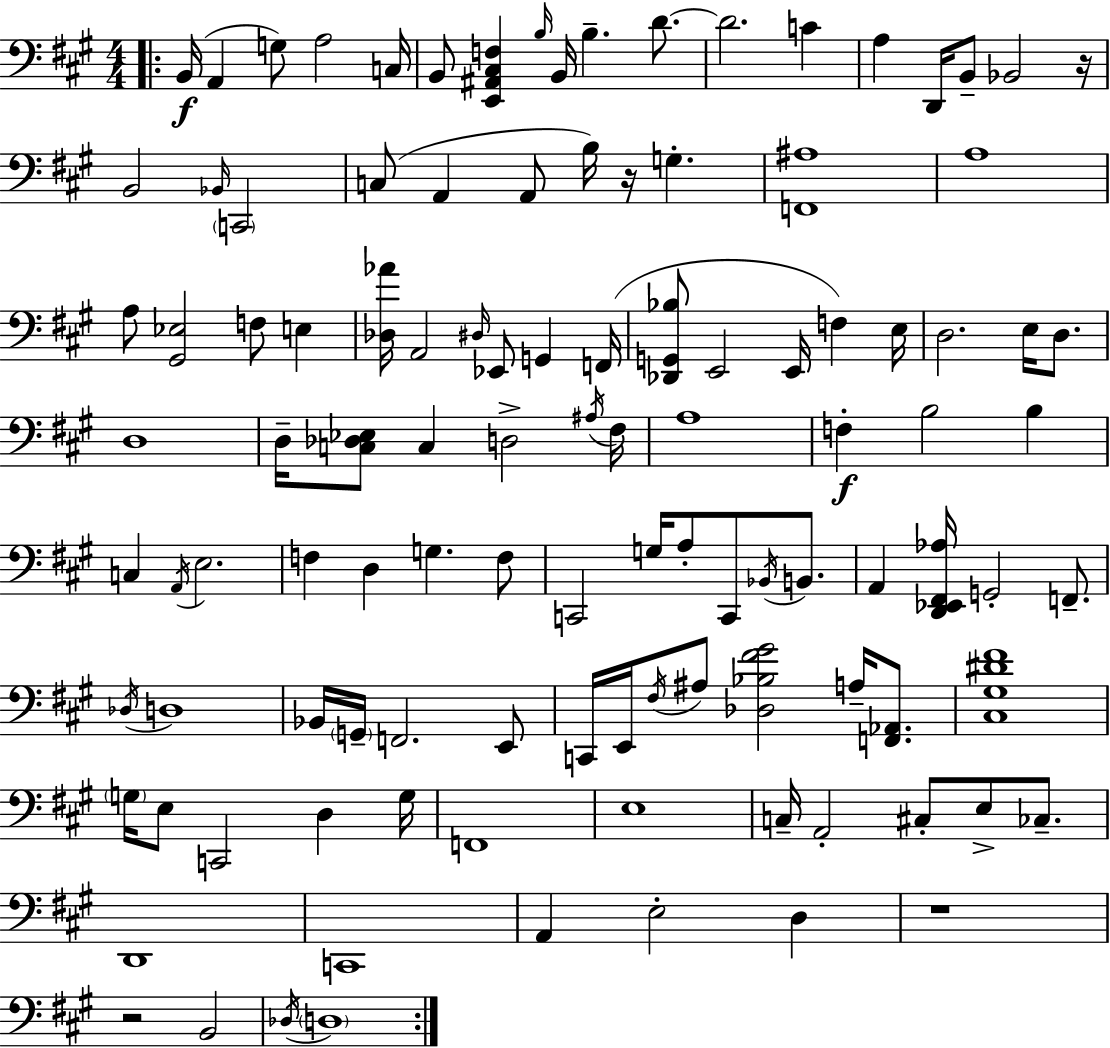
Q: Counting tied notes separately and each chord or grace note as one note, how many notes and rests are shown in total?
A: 111